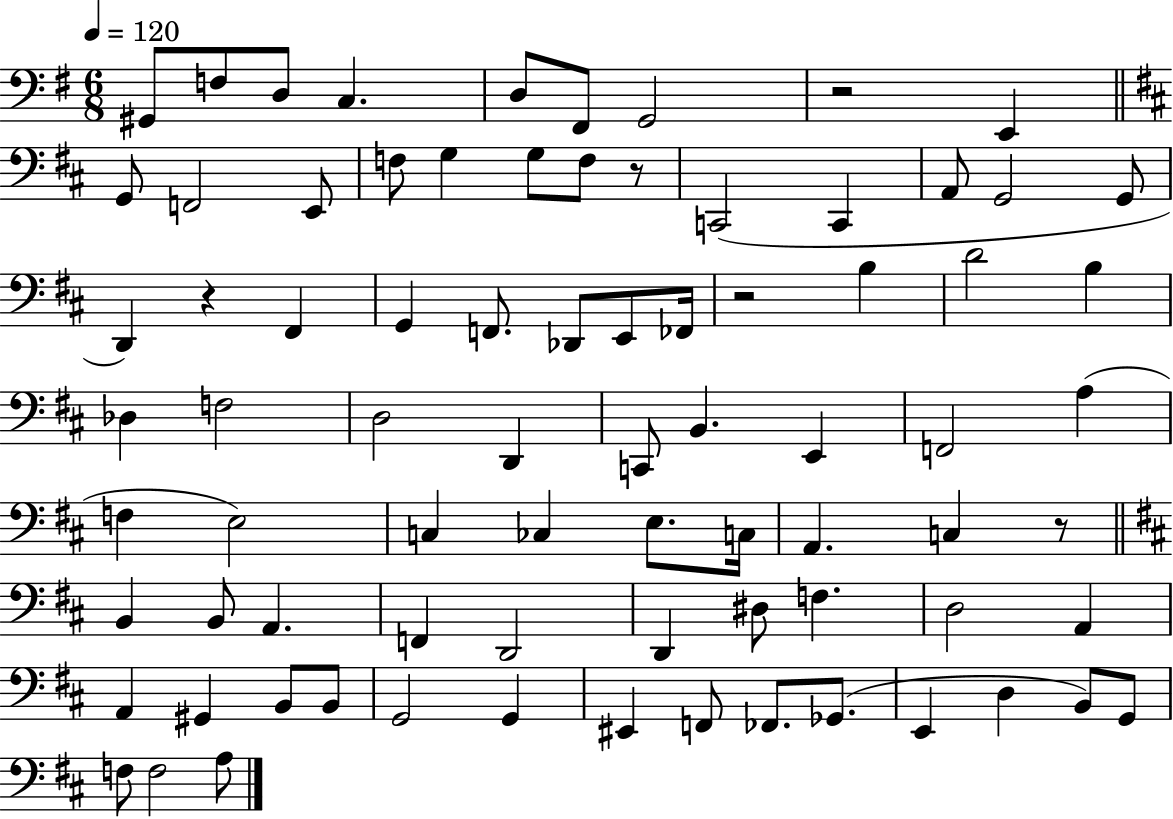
X:1
T:
M:6/8
L:1/8
Q:1/4=120
K:G clef=bass
^G,, =F, D, C,3 | D, F,, G,,4 | z4 E,,2 ||
K:Bm clef=bass
G,, =F,,4 E,, | =F, G,2 G, =F, z | (=C,,4 =C,,2 | A,, G,,4 G,, |
D,,2) z2 F,,2 | G,,2 =F,,3/2 _D,, E,, _F,,/2 | z4 B,2 | D4 B,2 |
_D,2 =F,4 | D,4 D,,2 | =C,, B,,3 E,,2 | =F,,4 (A,2 |
=F,2 E,4) | =C,2 _C,2 E,3/2 =C,/2 | A,,3 =C,2 z ||
K:Bm clef=bass
B,,2 B,, A,,3 | =F,,2 D,,4 | D,,2 ^D, =F,3 | D,4 A,,2 |
A,,2 ^G,,2 B,, B,, | G,,4 G,,2 | ^E,,2 =F,, _F,,3/2 (_G,,3/2 | E,,2 D,2 B,,) G,, |
=F, =F,4 A, |]